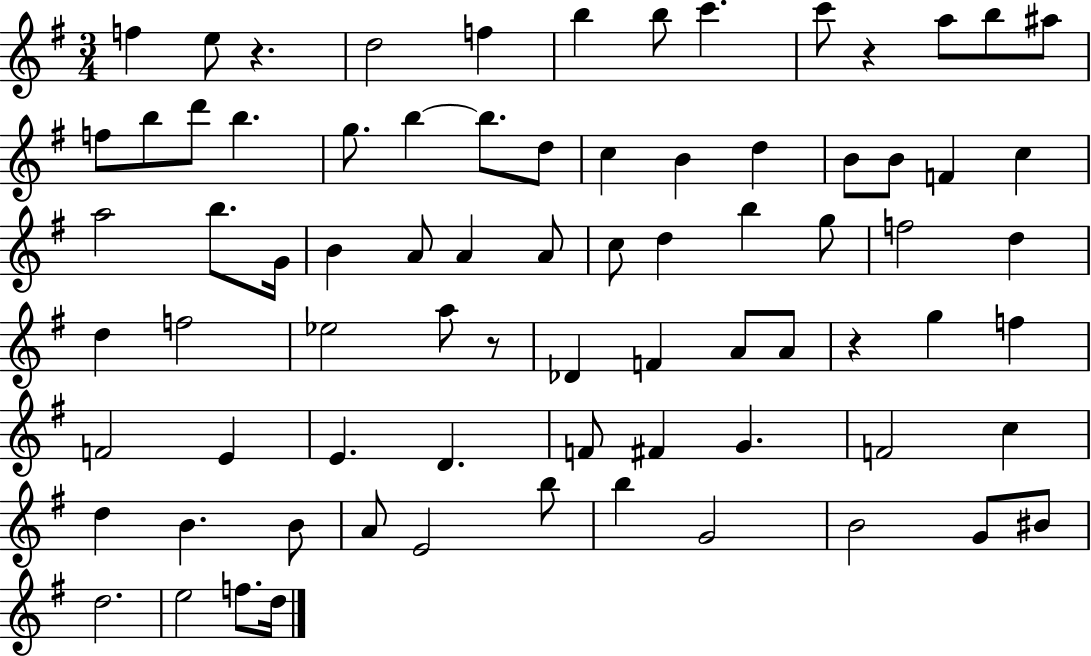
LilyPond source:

{
  \clef treble
  \numericTimeSignature
  \time 3/4
  \key g \major
  f''4 e''8 r4. | d''2 f''4 | b''4 b''8 c'''4. | c'''8 r4 a''8 b''8 ais''8 | \break f''8 b''8 d'''8 b''4. | g''8. b''4~ b''8. d''8 | c''4 b'4 d''4 | b'8 b'8 f'4 c''4 | \break a''2 b''8. g'16 | b'4 a'8 a'4 a'8 | c''8 d''4 b''4 g''8 | f''2 d''4 | \break d''4 f''2 | ees''2 a''8 r8 | des'4 f'4 a'8 a'8 | r4 g''4 f''4 | \break f'2 e'4 | e'4. d'4. | f'8 fis'4 g'4. | f'2 c''4 | \break d''4 b'4. b'8 | a'8 e'2 b''8 | b''4 g'2 | b'2 g'8 bis'8 | \break d''2. | e''2 f''8. d''16 | \bar "|."
}